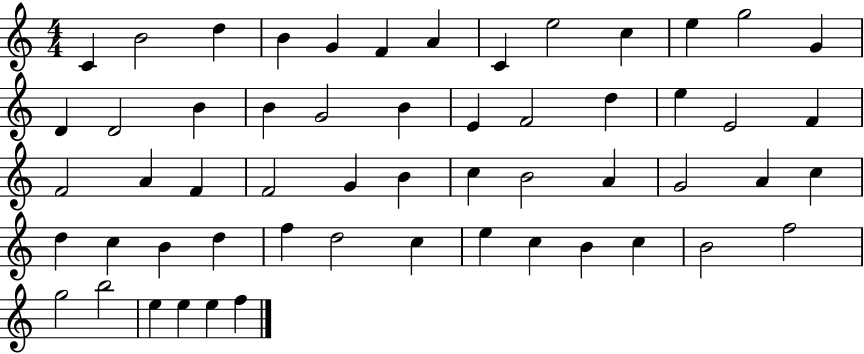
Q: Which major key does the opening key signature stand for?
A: C major